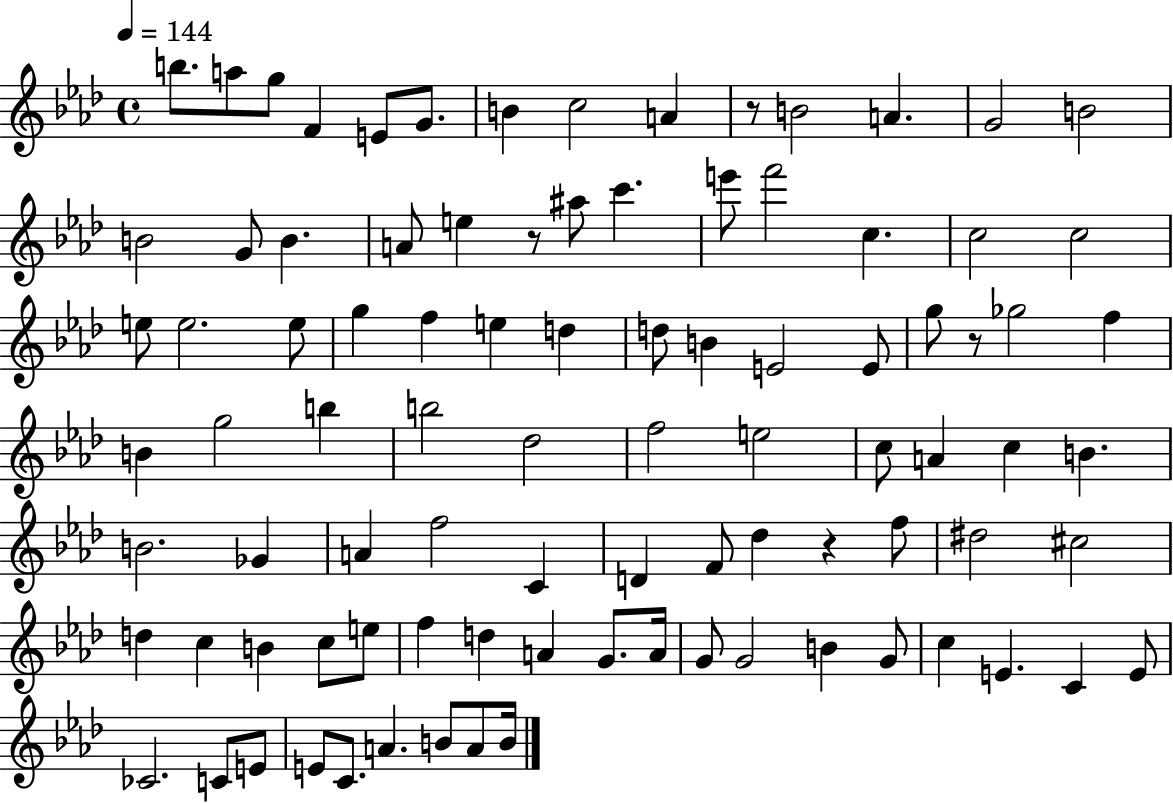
B5/e. A5/e G5/e F4/q E4/e G4/e. B4/q C5/h A4/q R/e B4/h A4/q. G4/h B4/h B4/h G4/e B4/q. A4/e E5/q R/e A#5/e C6/q. E6/e F6/h C5/q. C5/h C5/h E5/e E5/h. E5/e G5/q F5/q E5/q D5/q D5/e B4/q E4/h E4/e G5/e R/e Gb5/h F5/q B4/q G5/h B5/q B5/h Db5/h F5/h E5/h C5/e A4/q C5/q B4/q. B4/h. Gb4/q A4/q F5/h C4/q D4/q F4/e Db5/q R/q F5/e D#5/h C#5/h D5/q C5/q B4/q C5/e E5/e F5/q D5/q A4/q G4/e. A4/s G4/e G4/h B4/q G4/e C5/q E4/q. C4/q E4/e Cb4/h. C4/e E4/e E4/e C4/e. A4/q. B4/e A4/e B4/s